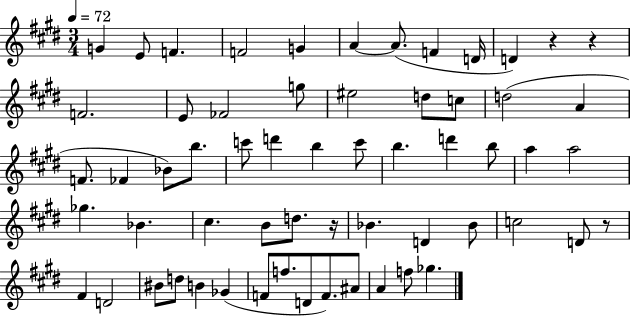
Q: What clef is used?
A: treble